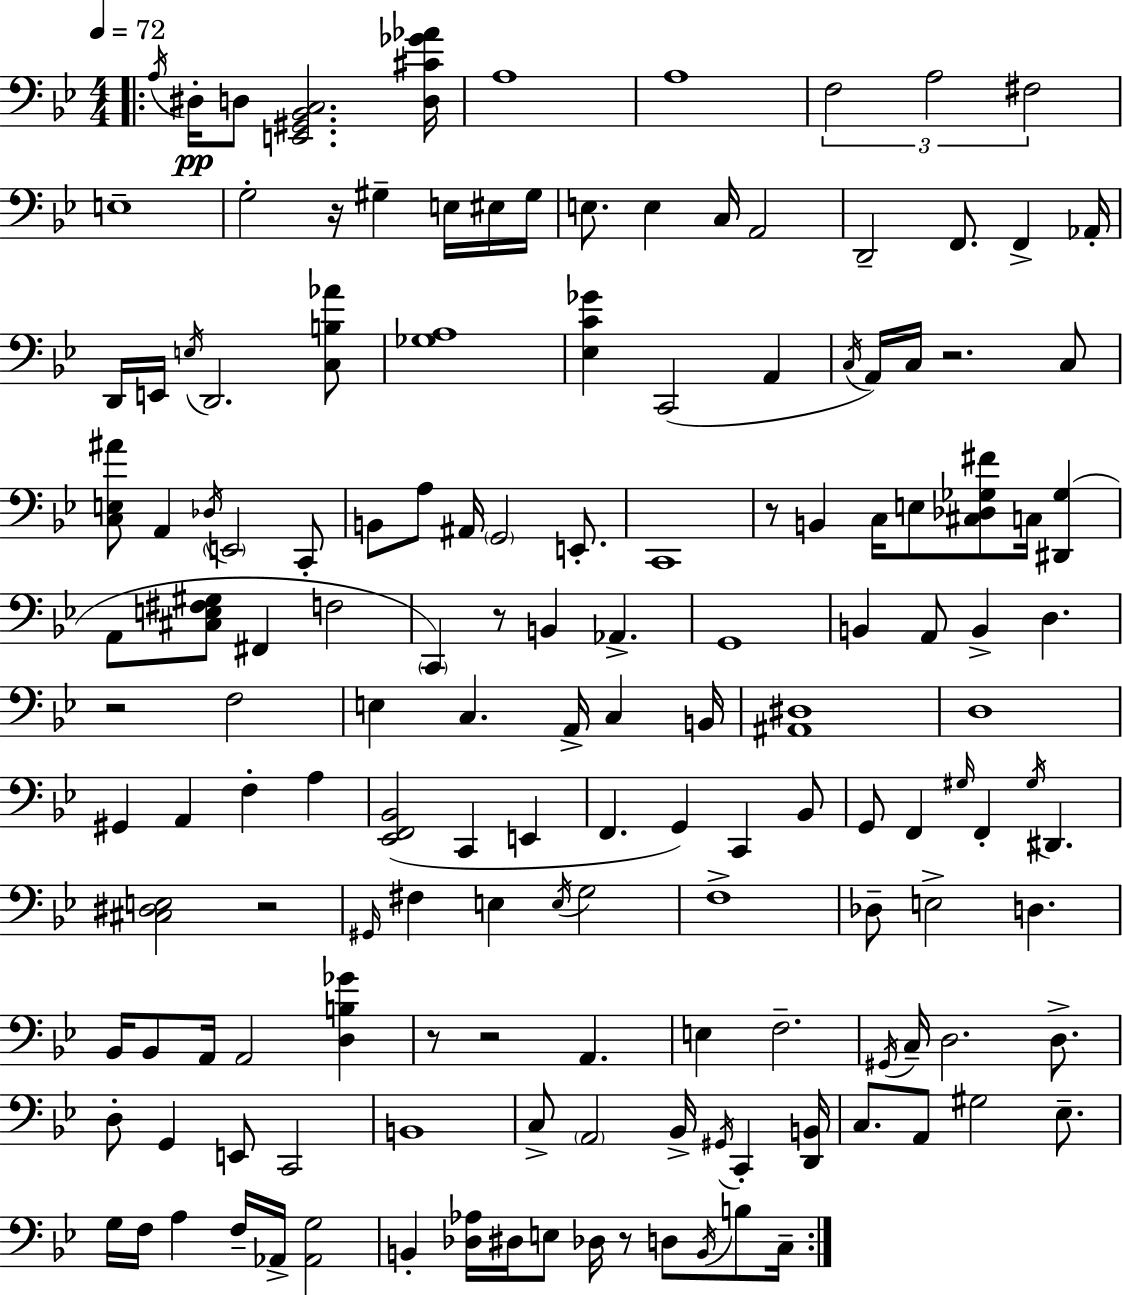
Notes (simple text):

{A3/s} D#3/s D3/e [E2,G#2,Bb2,C3]/h. [D3,C#4,Gb4,Ab4]/s A3/w A3/w 3(F3/h A3/h F#3/h) E3/w G3/h R/s G#3/q E3/s E#3/s G#3/s E3/e. E3/q C3/s A2/h D2/h F2/e. F2/q Ab2/s D2/s E2/s {E3/s} D2/h. [C3,B3,Ab4]/e [Gb3,A3]/w [Eb3,C4,Gb4]/q C2/h A2/q {C3/s} A2/s C3/s R/h. C3/e [C3,E3,A#4]/e A2/q {Db3/s} E2/h C2/e B2/e A3/e A#2/s G2/h E2/e. C2/w R/e B2/q C3/s E3/e [C#3,Db3,Gb3,F#4]/e C3/s [D#2,Gb3]/q A2/e [C#3,E3,F#3,G#3]/e F#2/q F3/h C2/q R/e B2/q Ab2/q. G2/w B2/q A2/e B2/q D3/q. R/h F3/h E3/q C3/q. A2/s C3/q B2/s [A#2,D#3]/w D3/w G#2/q A2/q F3/q A3/q [Eb2,F2,Bb2]/h C2/q E2/q F2/q. G2/q C2/q Bb2/e G2/e F2/q {G#3/s} F2/q {G#3/s} D#2/q. [C#3,D#3,E3]/h R/h {G#2/s} F#3/q E3/q {E3/s} G3/h F3/w Db3/e E3/h D3/q. Bb2/s Bb2/e A2/s A2/h [D3,B3,Gb4]/q R/e R/h A2/q. E3/q F3/h. {G#2/s} C3/s D3/h. D3/e. D3/e G2/q E2/e C2/h B2/w C3/e A2/h Bb2/s {G#2/s} C2/q [D2,B2]/s C3/e. A2/e G#3/h Eb3/e. G3/s F3/s A3/q F3/s Ab2/s [Ab2,G3]/h B2/q [Db3,Ab3]/s D#3/s E3/e Db3/s R/e D3/e {B2/s} B3/e C3/s